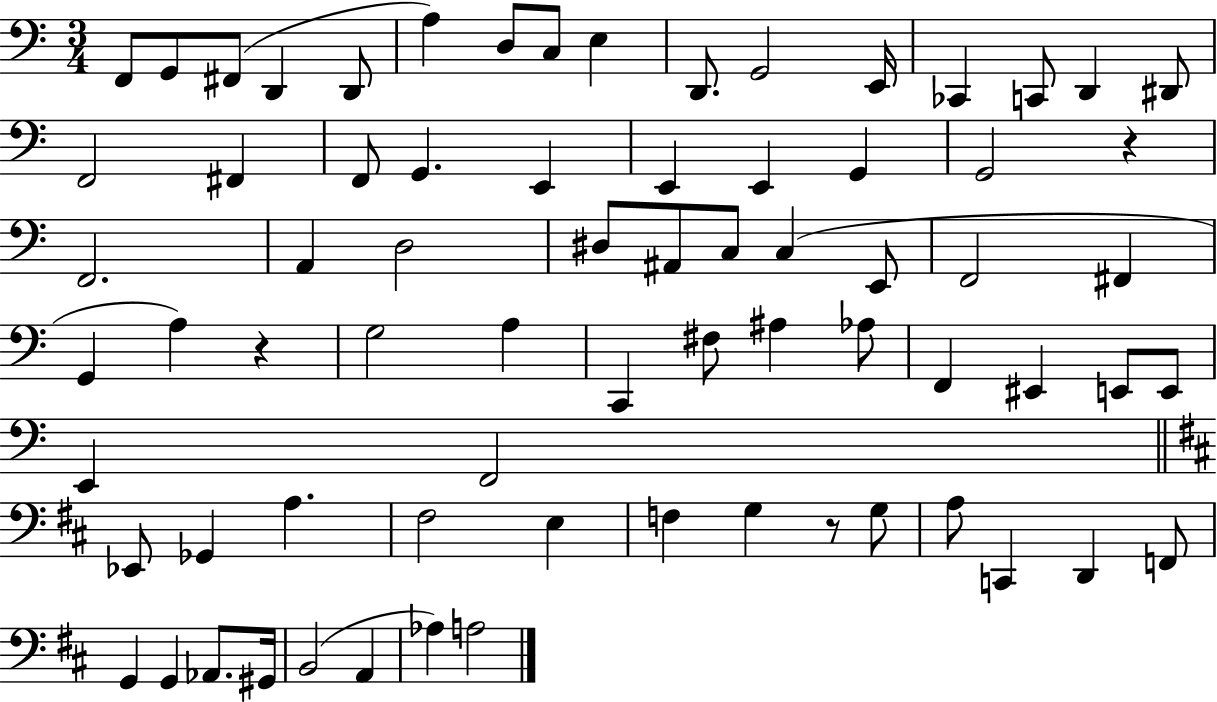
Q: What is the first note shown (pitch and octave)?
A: F2